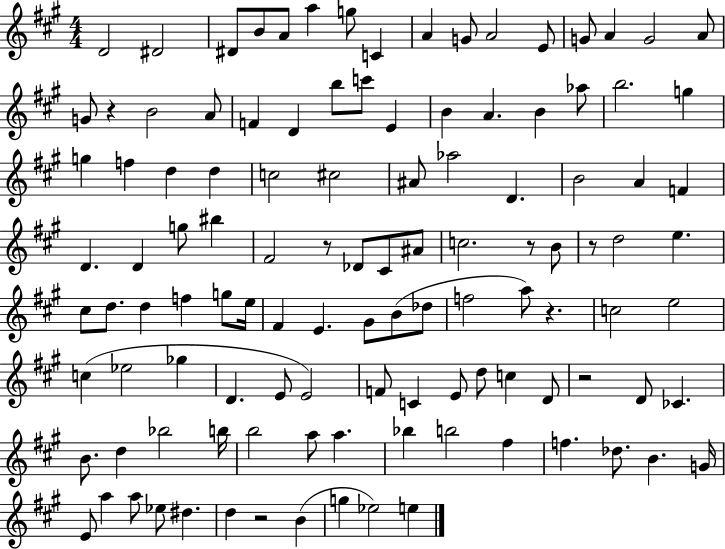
{
  \clef treble
  \numericTimeSignature
  \time 4/4
  \key a \major
  d'2 dis'2 | dis'8 b'8 a'8 a''4 g''8 c'4 | a'4 g'8 a'2 e'8 | g'8 a'4 g'2 a'8 | \break g'8 r4 b'2 a'8 | f'4 d'4 b''8 c'''8 e'4 | b'4 a'4. b'4 aes''8 | b''2. g''4 | \break g''4 f''4 d''4 d''4 | c''2 cis''2 | ais'8 aes''2 d'4. | b'2 a'4 f'4 | \break d'4. d'4 g''8 bis''4 | fis'2 r8 des'8 cis'8 ais'8 | c''2. r8 b'8 | r8 d''2 e''4. | \break cis''8 d''8. d''4 f''4 g''8 e''16 | fis'4 e'4. gis'8 b'8( des''8 | f''2 a''8) r4. | c''2 e''2 | \break c''4( ees''2 ges''4 | d'4. e'8 e'2) | f'8 c'4 e'8 d''8 c''4 d'8 | r2 d'8 ces'4. | \break b'8. d''4 bes''2 b''16 | b''2 a''8 a''4. | bes''4 b''2 fis''4 | f''4. des''8. b'4. g'16 | \break e'8 a''4 a''8 ees''8 dis''4. | d''4 r2 b'4( | g''4 ees''2) e''4 | \bar "|."
}